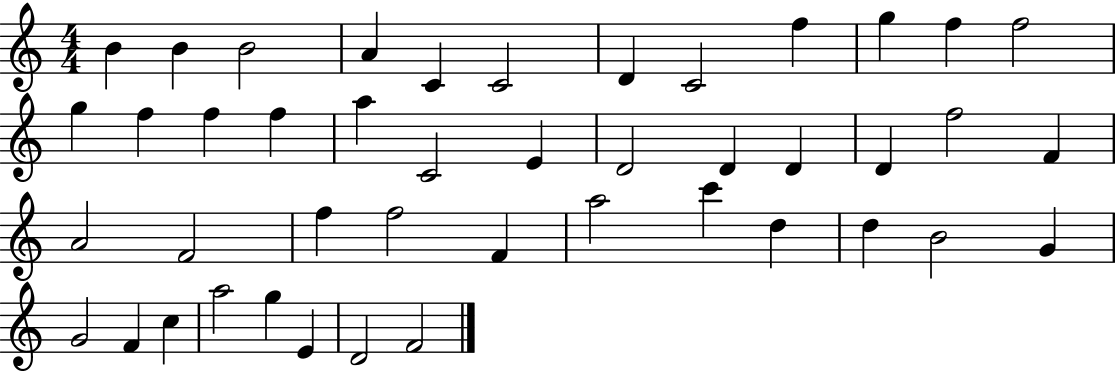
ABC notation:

X:1
T:
M:4/4
L:1/8
K:C
B2 B2 B4 | A2 C2 C4 | D2 C4 f2 | g2 f2 f4 |
g2 f2 f2 f2 | a2 C4 E2 | D4 D2 D2 | D2 f4 F2 |
A4 F4 | f2 f4 F2 | a4 c'2 d2 | d2 B4 G2 |
G4 F2 c2 | a4 g2 E2 | D4 F4 |]